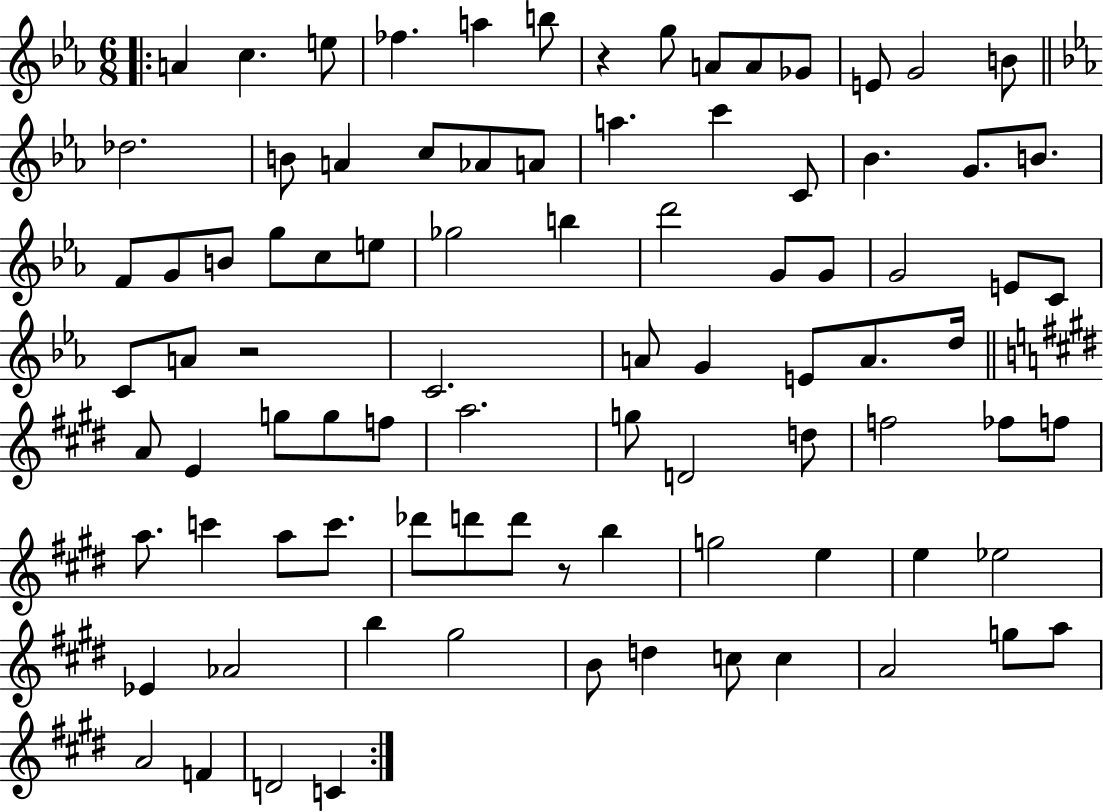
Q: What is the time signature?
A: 6/8